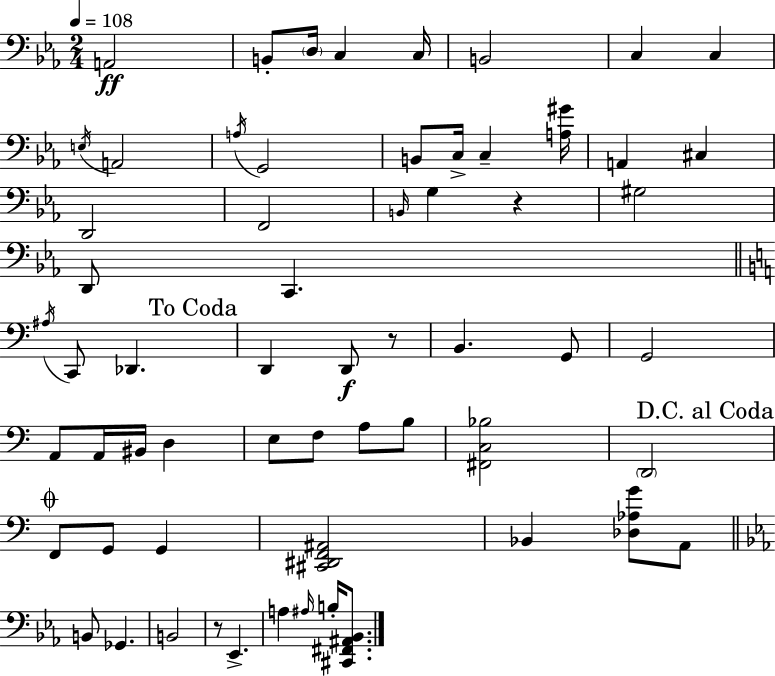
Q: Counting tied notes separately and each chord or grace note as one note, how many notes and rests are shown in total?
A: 61